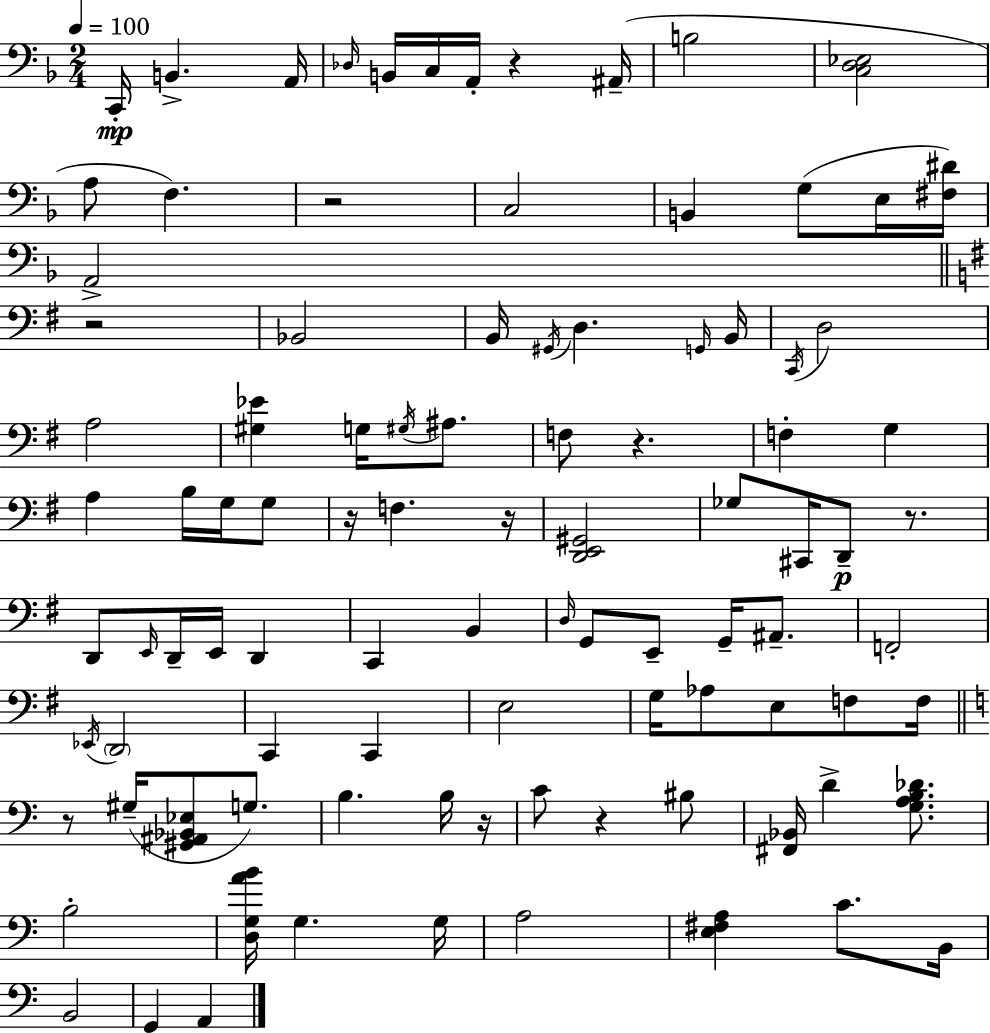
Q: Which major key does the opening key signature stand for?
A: F major